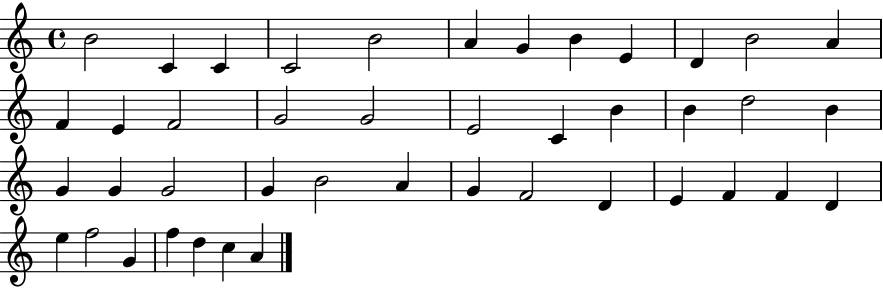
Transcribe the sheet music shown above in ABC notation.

X:1
T:
M:C
L:1/8
K:C
B4 C2 C2 | C4 B4 | A2 G2 B2 E2 | D2 B4 A2 |
F2 E2 F4 | G4 G4 | E4 C2 B2 | B2 d4 B2 |
G2 G2 G4 | G2 B4 A2 | G2 F4 D2 | E2 F2 F2 D2 |
e2 f4 G2 | f2 d2 c2 A2 |]